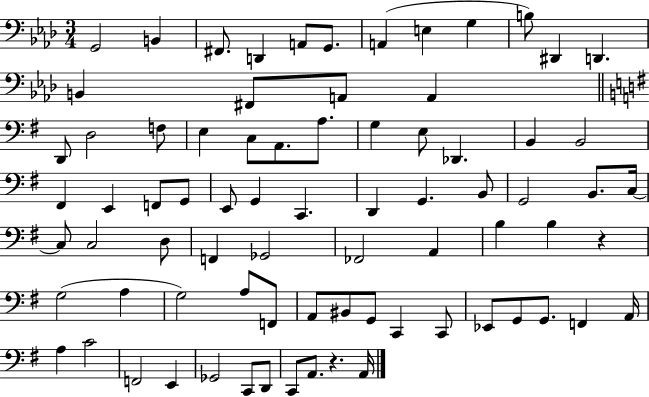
G2/h B2/q F#2/e. D2/q A2/e G2/e. A2/q E3/q G3/q B3/e D#2/q D2/q. B2/q F#2/e A2/e A2/q D2/e D3/h F3/e E3/q C3/e A2/e. A3/e. G3/q E3/e Db2/q. B2/q B2/h F#2/q E2/q F2/e G2/e E2/e G2/q C2/q. D2/q G2/q. B2/e G2/h B2/e. C3/s C3/e C3/h D3/e F2/q Gb2/h Fb2/h A2/q B3/q B3/q R/q G3/h A3/q G3/h A3/e F2/e A2/e B#2/e G2/e C2/q C2/e Eb2/e G2/e G2/e. F2/q A2/s A3/q C4/h F2/h E2/q Gb2/h C2/e D2/e C2/e A2/e. R/q. A2/s